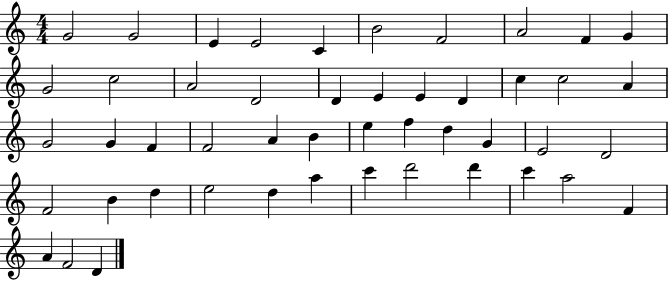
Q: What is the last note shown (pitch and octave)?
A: D4